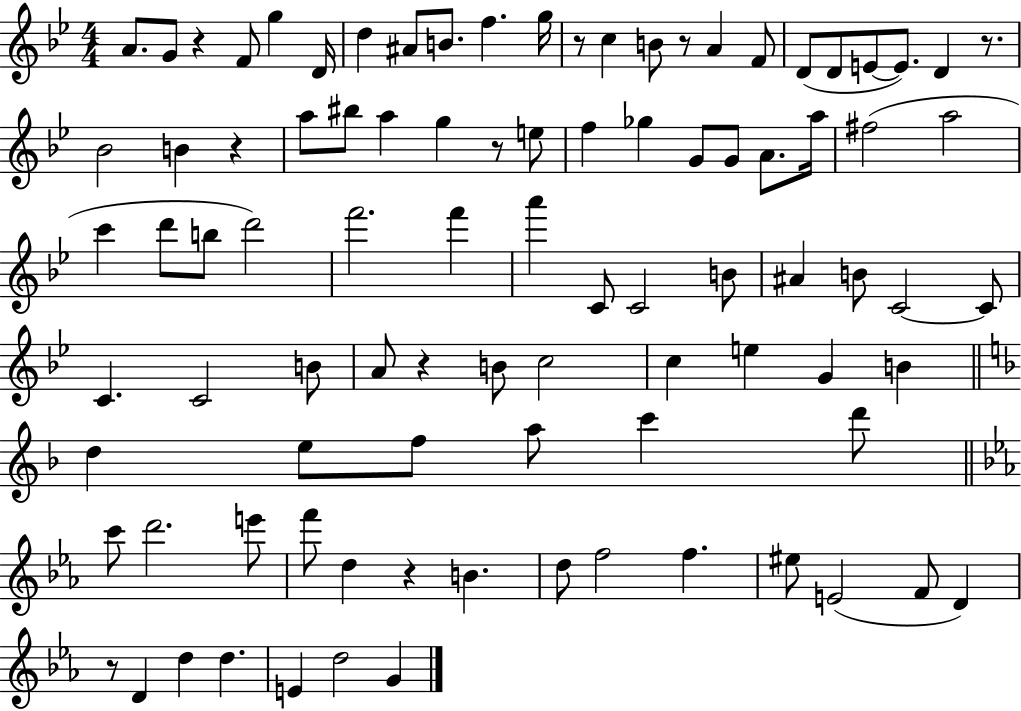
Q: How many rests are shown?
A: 9